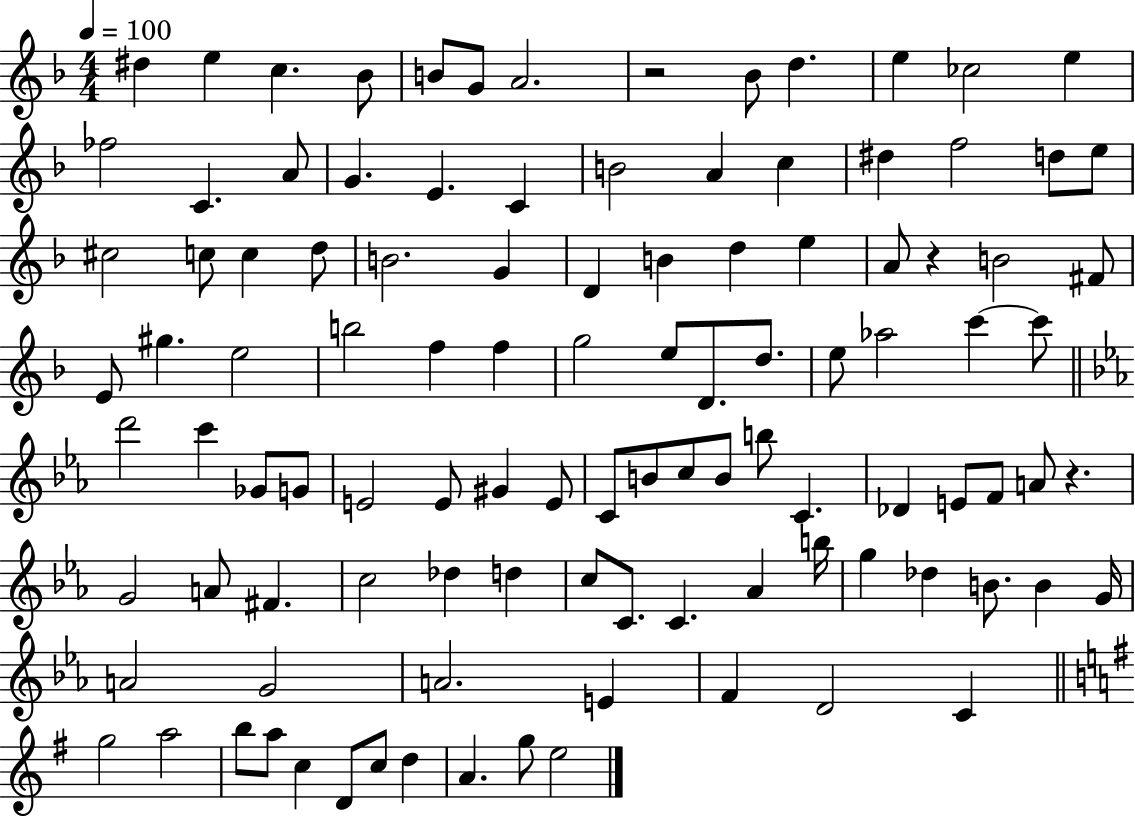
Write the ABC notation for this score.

X:1
T:
M:4/4
L:1/8
Q:1/4=100
K:F
^d2 e2 c3 B | =B G A6 | z4 B d3 | e2 _c4 e2 |
_f4 C3 A | G3 E3 C2 | =B4 A2 c2 | ^d2 f4 =d e |
^c4 =c =c2 d | =B6 G2 | D2 =B2 d2 e2 | A z2 =B4 ^F |
E ^g3 e4 | =b4 f2 f2 | g4 e D3/2 d3/2 | e _a4 c'2- c' ||
K:Eb
d'4 c'2 _G =G | =E4 =E ^G2 =E | C =B c =B =b C3 | _D2 =E F =A z3 |
G4 =A ^F3 | c4 _d2 =d2 | c C3/2 C3 A2 =b/2 | g2 _d2 =B3/2 =B2 G/2 |
=A4 G4 | =A6 =E2 | F2 D4 C2 ||
K:Em
g4 a4 | b a c2 D c d2 | A3 g e4 |]